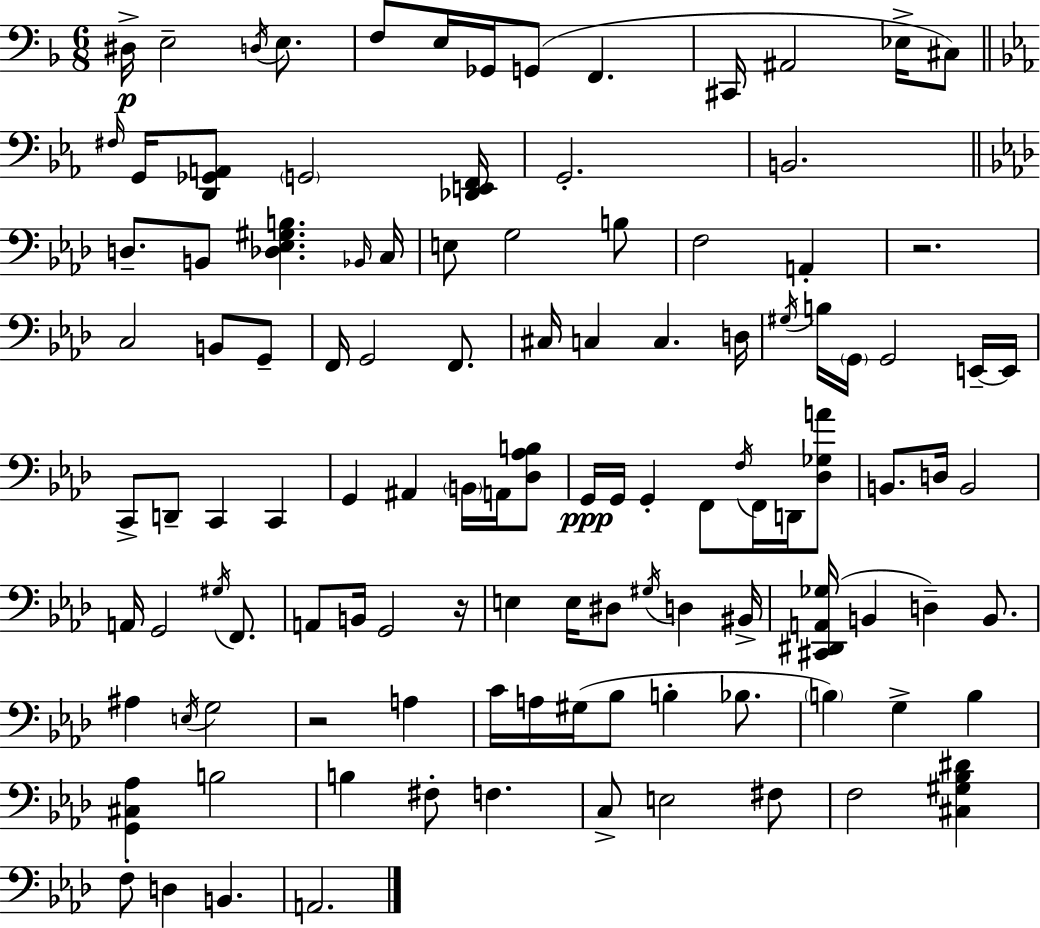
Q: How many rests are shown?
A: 3